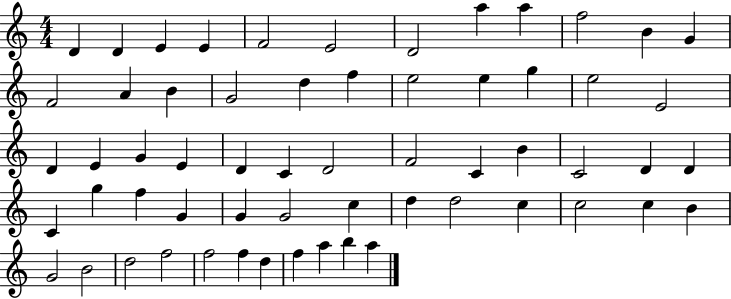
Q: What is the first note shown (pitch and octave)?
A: D4